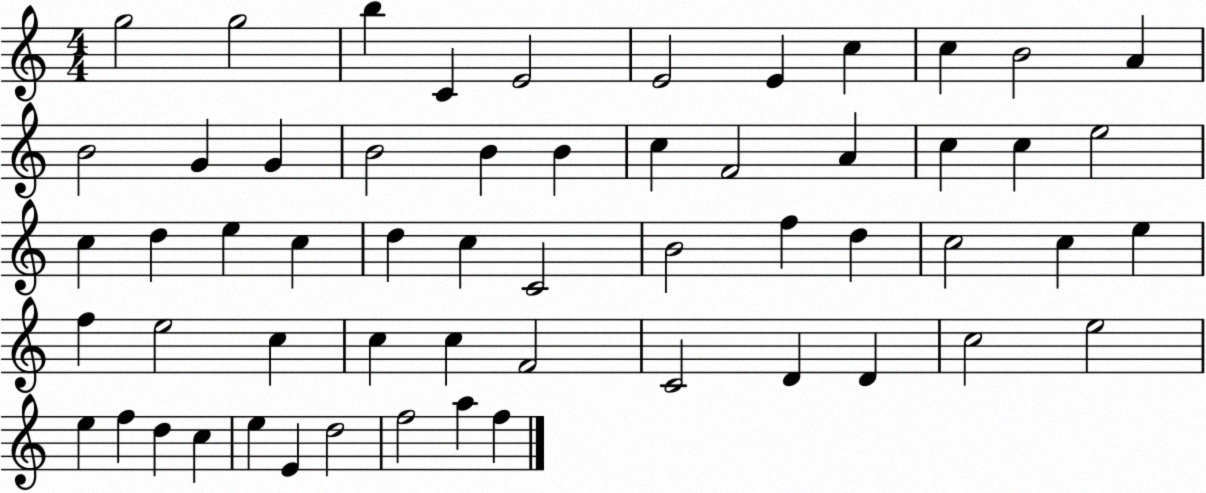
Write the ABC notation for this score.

X:1
T:
M:4/4
L:1/8
K:C
g4 g4 | b2 C2 E4 | E4 E2 c2 | c2 B4 A2 |
B4 G2 G2 | B4 B2 B2 | c2 F4 A2 | c2 c2 e4 |
c2 d2 e2 c2 | d2 c2 C4 | B4 f2 d2 | c4 c2 e2 |
f2 e4 c2 | c2 c2 F4 | C4 D2 D2 | c4 e4 |
e2 f2 d2 c2 | e2 E2 d4 | f4 a2 f2 |]